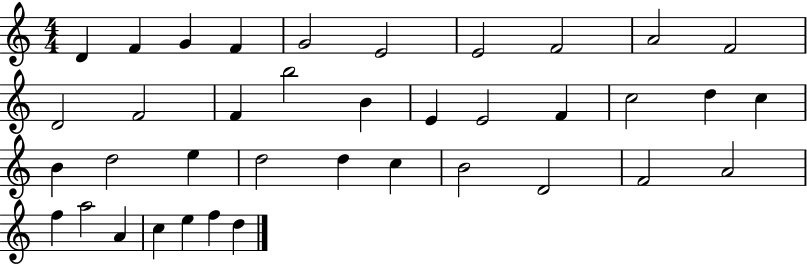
D4/q F4/q G4/q F4/q G4/h E4/h E4/h F4/h A4/h F4/h D4/h F4/h F4/q B5/h B4/q E4/q E4/h F4/q C5/h D5/q C5/q B4/q D5/h E5/q D5/h D5/q C5/q B4/h D4/h F4/h A4/h F5/q A5/h A4/q C5/q E5/q F5/q D5/q